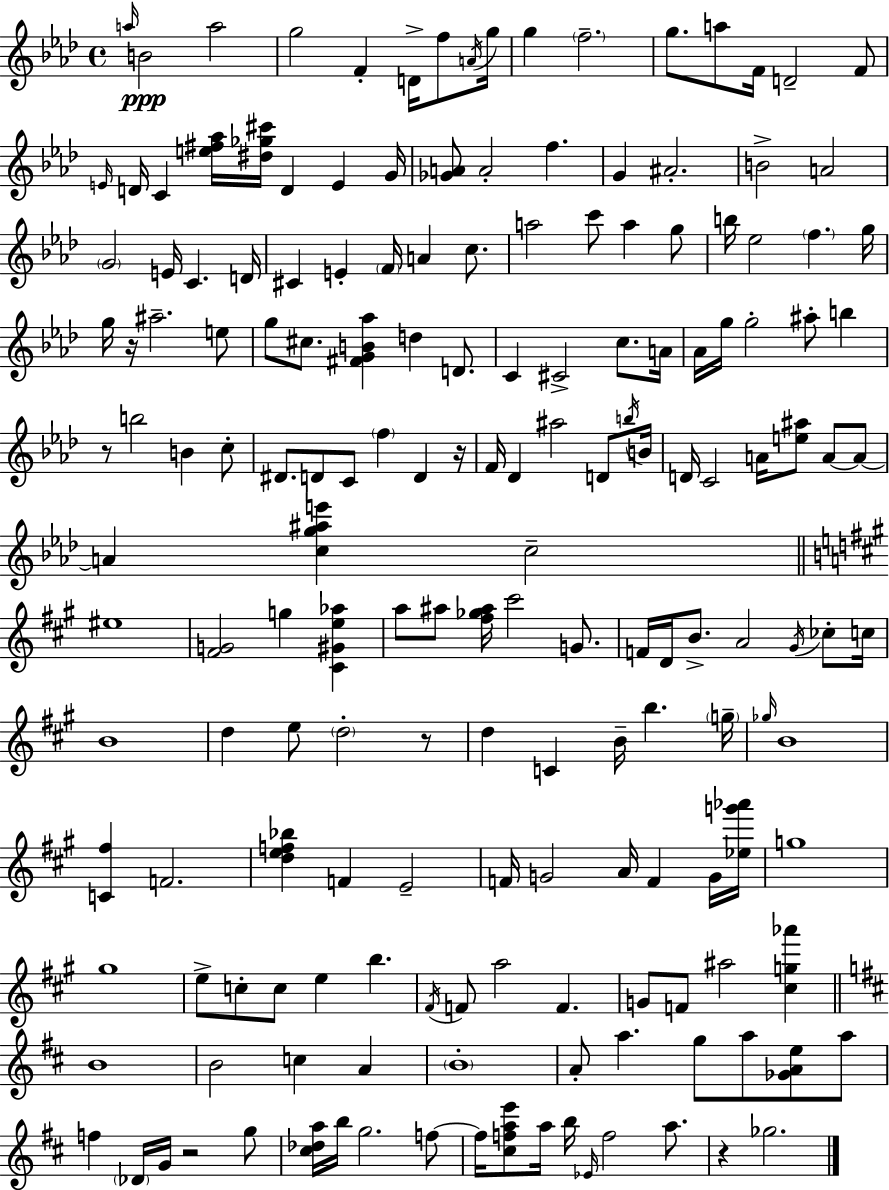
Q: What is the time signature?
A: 4/4